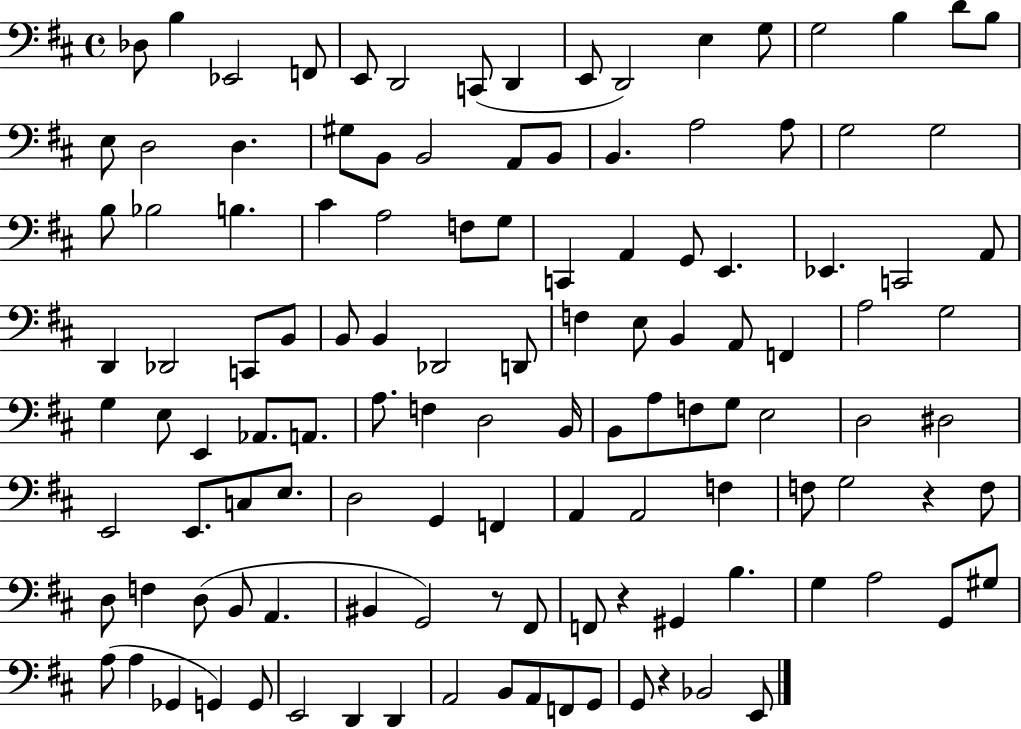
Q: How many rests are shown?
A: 4